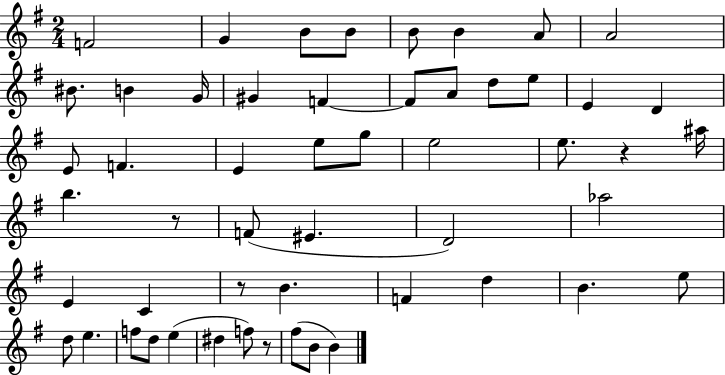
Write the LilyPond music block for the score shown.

{
  \clef treble
  \numericTimeSignature
  \time 2/4
  \key g \major
  f'2 | g'4 b'8 b'8 | b'8 b'4 a'8 | a'2 | \break bis'8. b'4 g'16 | gis'4 f'4~ | f'8 a'8 d''8 e''8 | e'4 d'4 | \break e'8 f'4. | e'4 e''8 g''8 | e''2 | e''8. r4 ais''16 | \break b''4. r8 | f'8( eis'4. | d'2) | aes''2 | \break e'4 c'4 | r8 b'4. | f'4 d''4 | b'4. e''8 | \break d''8 e''4. | f''8 d''8 e''4( | dis''4 f''8) r8 | fis''8( b'8 b'4) | \break \bar "|."
}